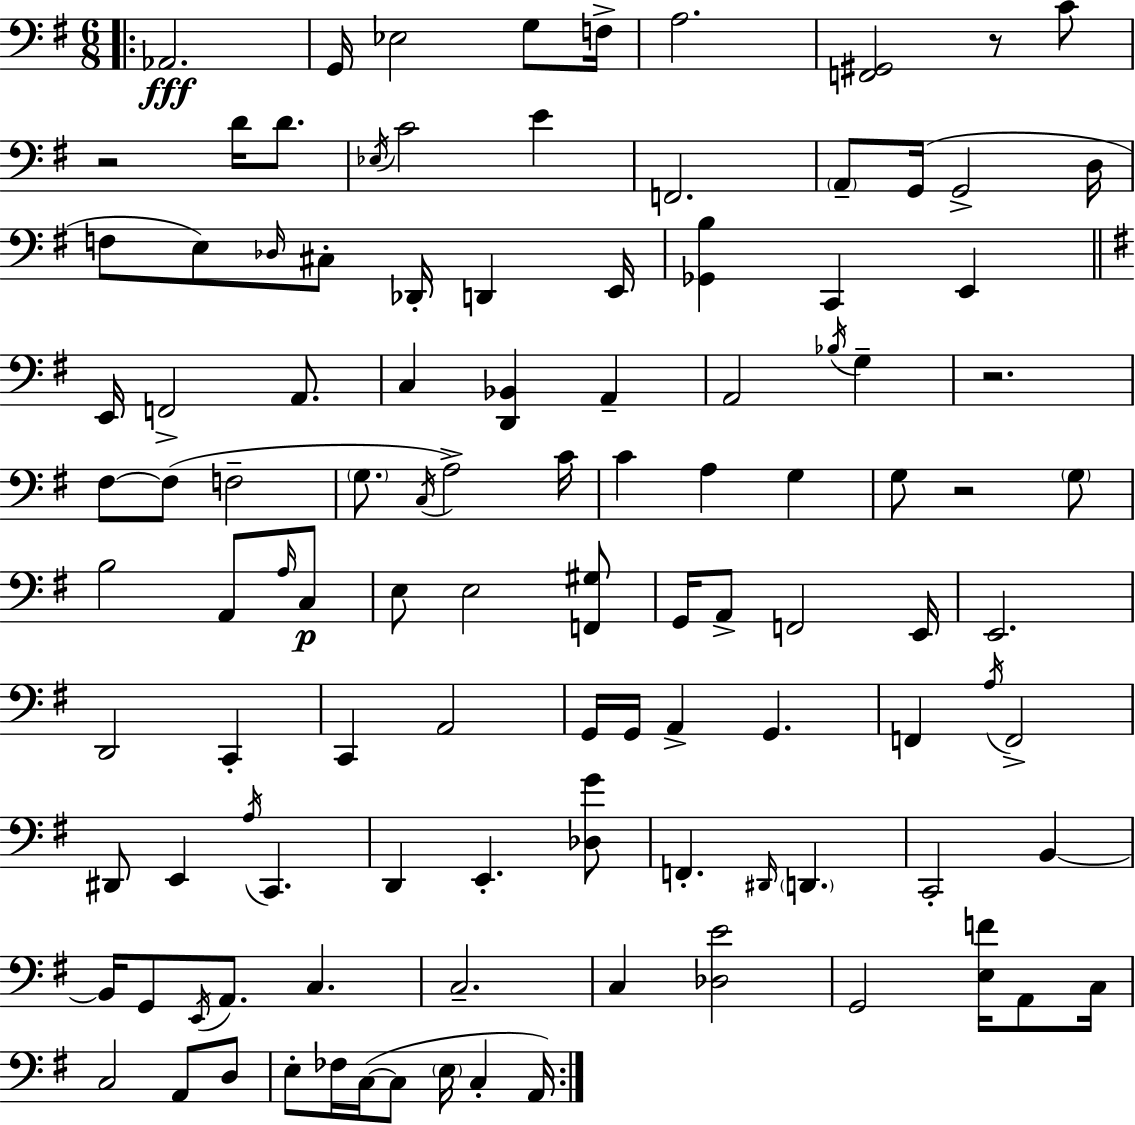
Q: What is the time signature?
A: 6/8